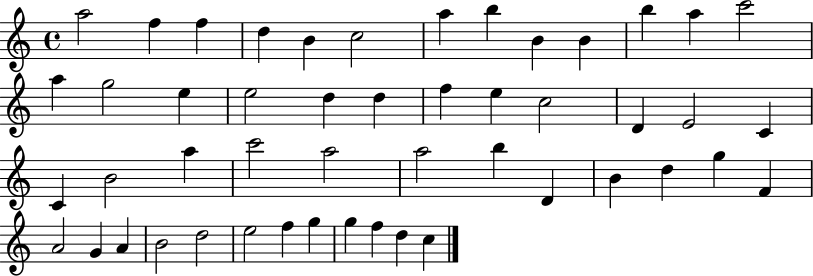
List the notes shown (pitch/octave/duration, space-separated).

A5/h F5/q F5/q D5/q B4/q C5/h A5/q B5/q B4/q B4/q B5/q A5/q C6/h A5/q G5/h E5/q E5/h D5/q D5/q F5/q E5/q C5/h D4/q E4/h C4/q C4/q B4/h A5/q C6/h A5/h A5/h B5/q D4/q B4/q D5/q G5/q F4/q A4/h G4/q A4/q B4/h D5/h E5/h F5/q G5/q G5/q F5/q D5/q C5/q